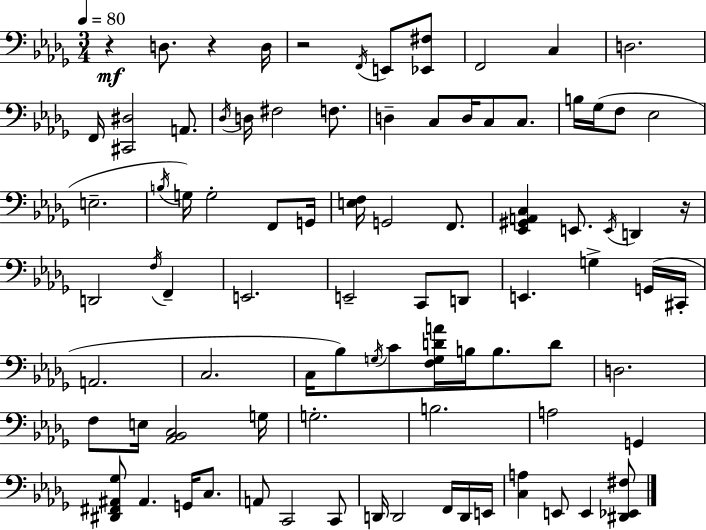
X:1
T:
M:3/4
L:1/8
Q:1/4=80
K:Bbm clef=bass
!mf!z2 =D,3/2 z2 =D,/2 | z4 {/F,,/2} =E,, [_E,,^F,] | F,,4 C,2 | =D,6 |
F,,/2 [^C,,^D,]4 =A,,3/2 | {/D,/2} =D,/2 ^F,4 =F,3/2 | !tenuto!=D,2 C, =D,/2 C, C,3/2 | =B,/2 (G,/2 F, E,4 |
!tenuto!=E,6 | {/=B,/2} =G,/2) .=G,4 F,, =G,,/2 | [=E,F,]/2 =G,,4 F,,3/2 | [E,,^G,,=A,,C,]2 =E,,3/2 {/=E,,/2} =D,,2 z/2 |
=D,,4 {/F,/2} !tenuto!F,,2 | =E,,6 | !tenuto!=E,,4 C,, =D,, | =E,,3 !accent!=G,2 (=G,,/2 .^C,,/2 |
=A,,6 | C,6 | C,/2 B,) {/=G,/2} C [F,=G,=D=A]/2 =B,/2 =B,3/2 =D | =D,6 |
F, =E,/2 [A,,B,,C,]4 =G,/2 | .=G,6 | =B,6 | =A,4 =G,,2 |
[^D,,^F,,^A,,G,] ^A,,3 =G,,/2 C,3/2 | =A,, C,,4 C,, | =D,,/2 =D,,4 F,,/2 =D,,/2 =E,,/2 | [C,=A,]2 =E,, =E,,2 [^D,,_E,,^F,] |]